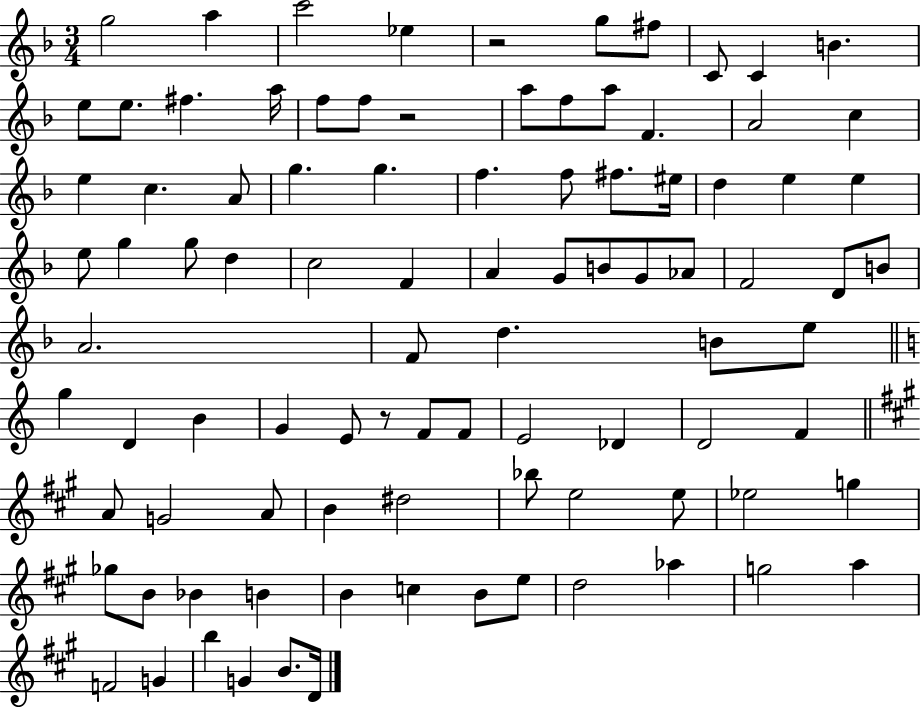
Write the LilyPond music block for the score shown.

{
  \clef treble
  \numericTimeSignature
  \time 3/4
  \key f \major
  g''2 a''4 | c'''2 ees''4 | r2 g''8 fis''8 | c'8 c'4 b'4. | \break e''8 e''8. fis''4. a''16 | f''8 f''8 r2 | a''8 f''8 a''8 f'4. | a'2 c''4 | \break e''4 c''4. a'8 | g''4. g''4. | f''4. f''8 fis''8. eis''16 | d''4 e''4 e''4 | \break e''8 g''4 g''8 d''4 | c''2 f'4 | a'4 g'8 b'8 g'8 aes'8 | f'2 d'8 b'8 | \break a'2. | f'8 d''4. b'8 e''8 | \bar "||" \break \key a \minor g''4 d'4 b'4 | g'4 e'8 r8 f'8 f'8 | e'2 des'4 | d'2 f'4 | \break \bar "||" \break \key a \major a'8 g'2 a'8 | b'4 dis''2 | bes''8 e''2 e''8 | ees''2 g''4 | \break ges''8 b'8 bes'4 b'4 | b'4 c''4 b'8 e''8 | d''2 aes''4 | g''2 a''4 | \break f'2 g'4 | b''4 g'4 b'8. d'16 | \bar "|."
}